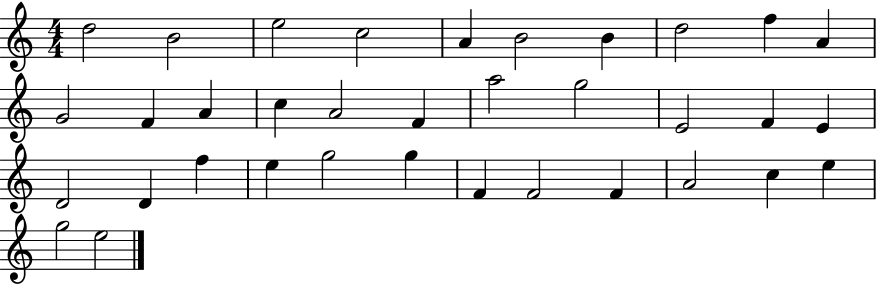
X:1
T:
M:4/4
L:1/8
K:C
d4 B4 | e4 c4 | A2 B4 B2 | d4 f2 A2 |
G4 F2 A2 | c2 A4 F2 | a4 g4 | E4 F2 E2 |
D4 D2 f2 | e2 g4 g2 | F2 F4 F2 | A4 c2 e2 |
g4 e4 |]